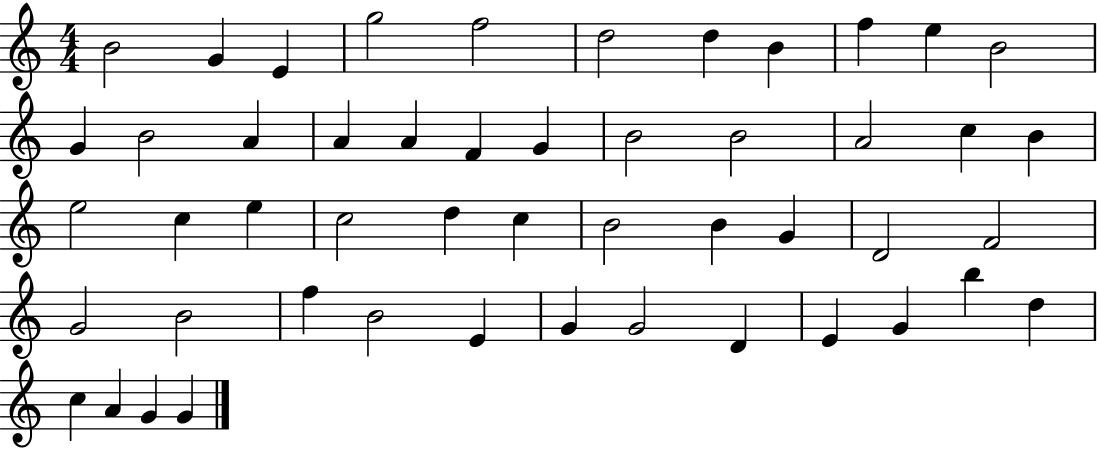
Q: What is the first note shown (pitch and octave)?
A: B4